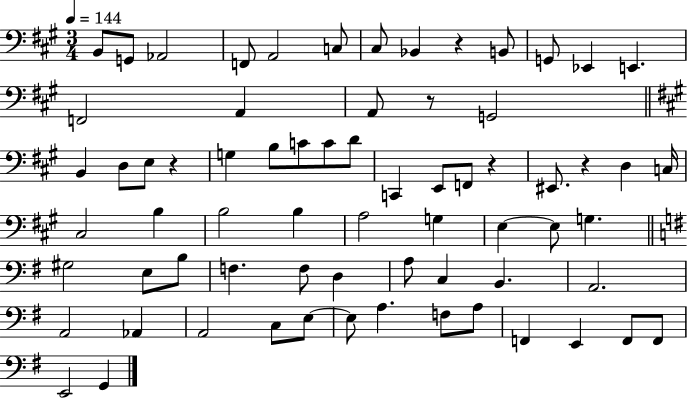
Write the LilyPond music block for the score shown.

{
  \clef bass
  \numericTimeSignature
  \time 3/4
  \key a \major
  \tempo 4 = 144
  b,8 g,8 aes,2 | f,8 a,2 c8 | cis8 bes,4 r4 b,8 | g,8 ees,4 e,4. | \break f,2 a,4 | a,8 r8 g,2 | \bar "||" \break \key a \major b,4 d8 e8 r4 | g4 b8 c'8 c'8 d'8 | c,4 e,8 f,8 r4 | eis,8. r4 d4 c16 | \break cis2 b4 | b2 b4 | a2 g4 | e4~ e8 g4. | \break \bar "||" \break \key g \major gis2 e8 b8 | f4. f8 d4 | a8 c4 b,4. | a,2. | \break a,2 aes,4 | a,2 c8 e8~ | e8 a4. f8 a8 | f,4 e,4 f,8 f,8 | \break e,2 g,4 | \bar "|."
}